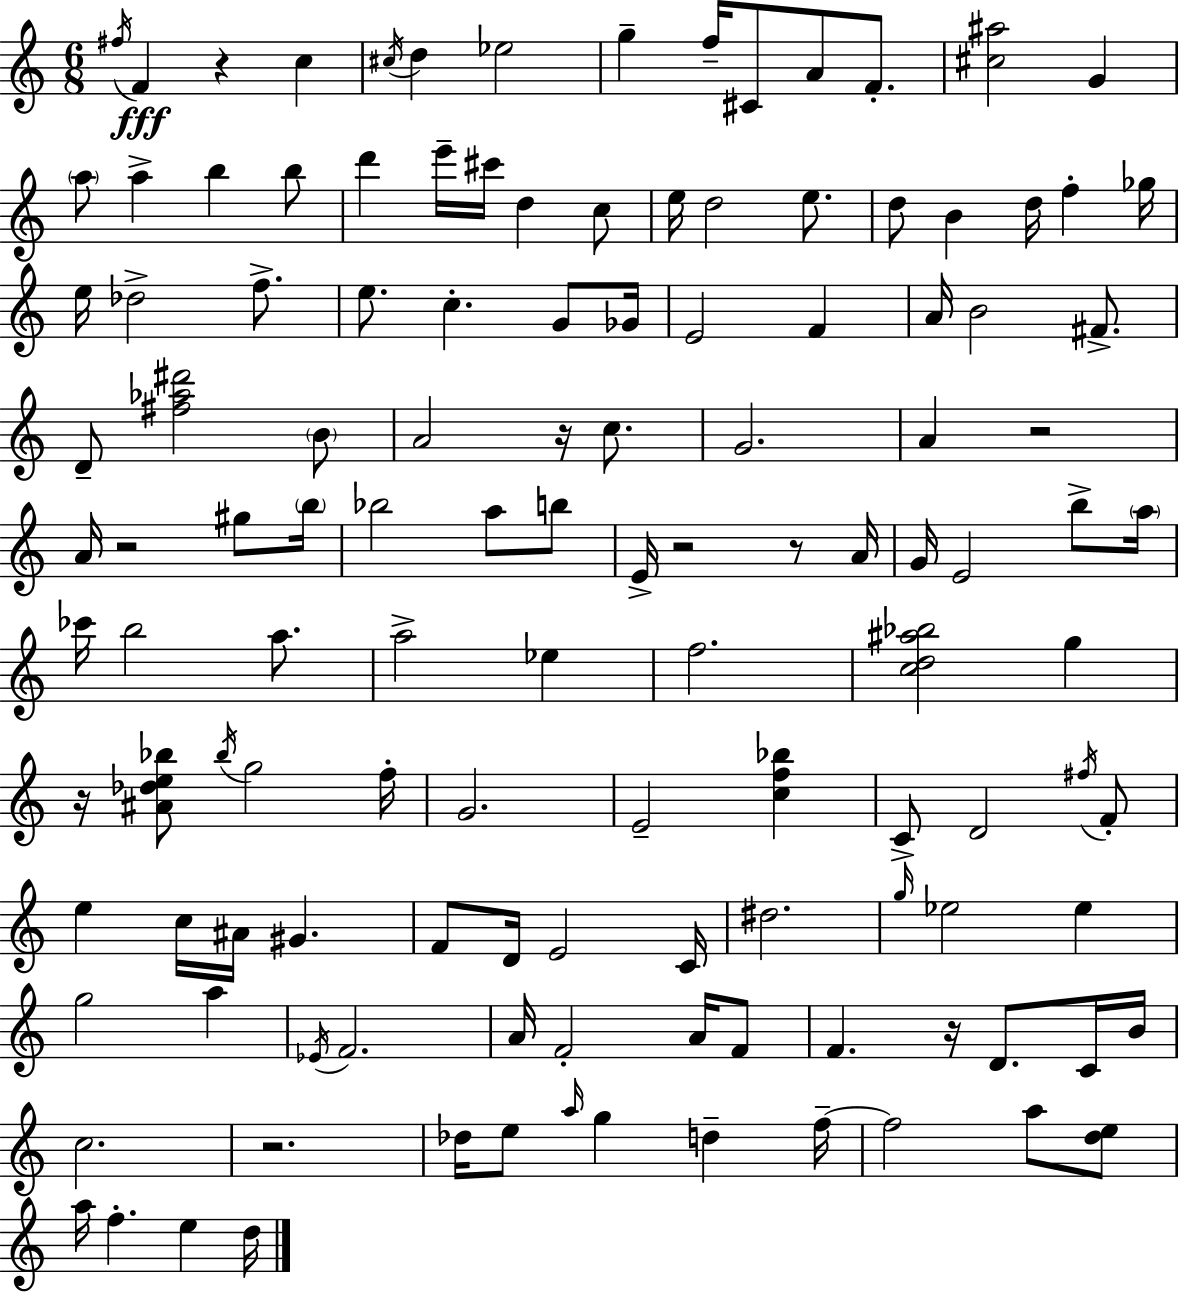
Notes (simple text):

{F#5/s} F4/q R/q C5/q {C#5/s} D5/q Eb5/h G5/q F5/s C#4/e A4/e F4/e. [C#5,A#5]/h G4/q A5/e A5/q B5/q B5/e D6/q E6/s C#6/s D5/q C5/e E5/s D5/h E5/e. D5/e B4/q D5/s F5/q Gb5/s E5/s Db5/h F5/e. E5/e. C5/q. G4/e Gb4/s E4/h F4/q A4/s B4/h F#4/e. D4/e [F#5,Ab5,D#6]/h B4/e A4/h R/s C5/e. G4/h. A4/q R/h A4/s R/h G#5/e B5/s Bb5/h A5/e B5/e E4/s R/h R/e A4/s G4/s E4/h B5/e A5/s Cb6/s B5/h A5/e. A5/h Eb5/q F5/h. [C5,D5,A#5,Bb5]/h G5/q R/s [A#4,Db5,E5,Bb5]/e {Bb5/s} G5/h F5/s G4/h. E4/h [C5,F5,Bb5]/q C4/e D4/h {F#5/s} F4/e E5/q C5/s A#4/s G#4/q. F4/e D4/s E4/h C4/s D#5/h. {G5/s} Eb5/h Eb5/q G5/h A5/q {Eb4/s} F4/h. A4/s F4/h A4/s F4/e F4/q. R/s D4/e. C4/s B4/s C5/h. R/h. Db5/s E5/e {A5/s} G5/q D5/q F5/s F5/h A5/e [D5,E5]/e A5/s F5/q. E5/q D5/s